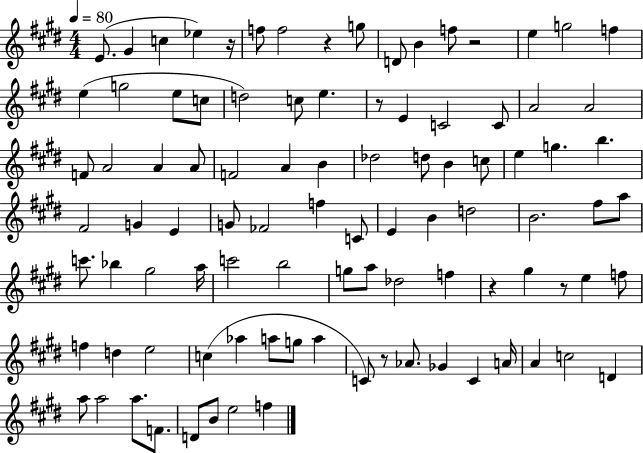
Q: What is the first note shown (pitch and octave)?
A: E4